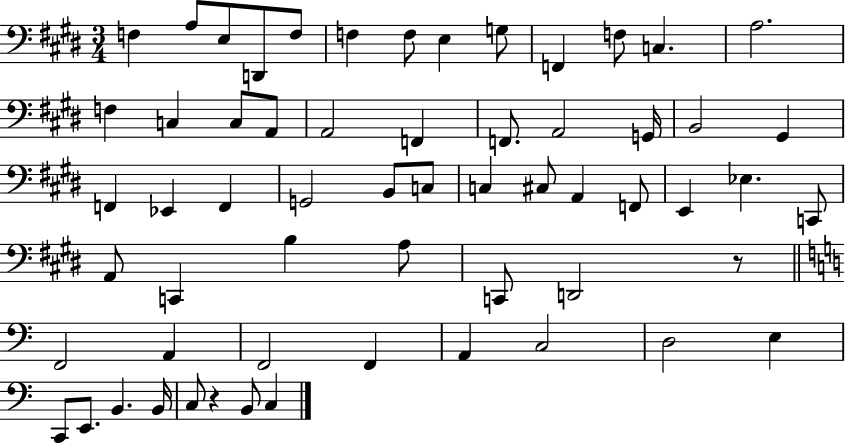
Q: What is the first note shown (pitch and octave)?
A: F3